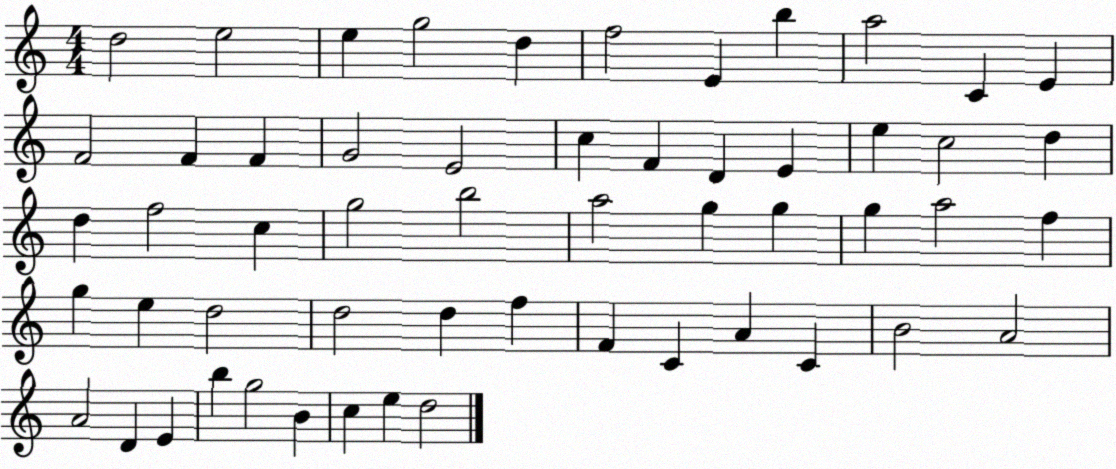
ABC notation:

X:1
T:
M:4/4
L:1/8
K:C
d4 e4 | e2 g4 d2 | f4 E2 b2 | a4 C2 E2 |
F4 F2 F2 | G4 E4 | c2 F2 D2 E2 | e2 c4 d2 |
d2 f4 c2 | g4 b4 | a4 g2 g2 | g2 a4 f2 |
g2 e2 d4 | d4 d2 f2 | F2 C2 A2 C2 | B4 A4 |
A4 D2 E2 | b2 g4 B2 | c2 e2 d4 |]